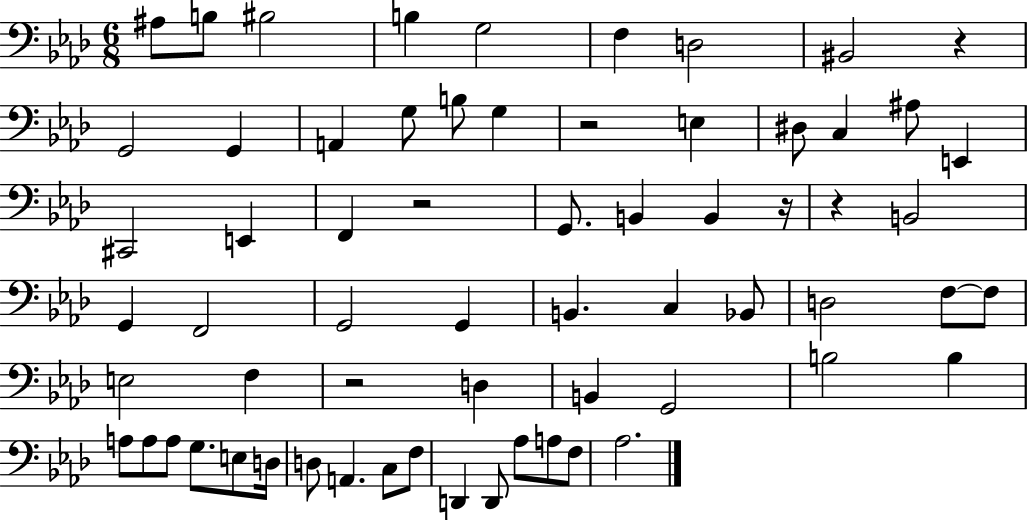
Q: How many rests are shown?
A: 6